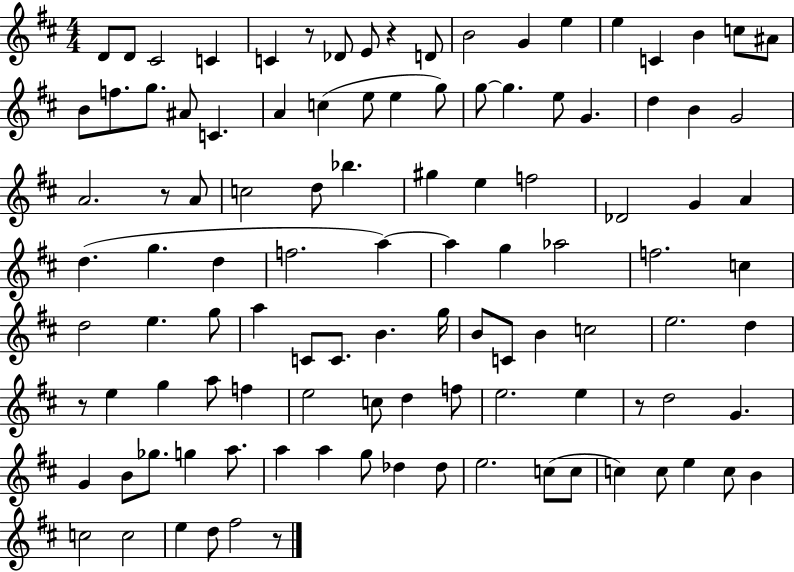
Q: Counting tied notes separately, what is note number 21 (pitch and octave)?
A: C4